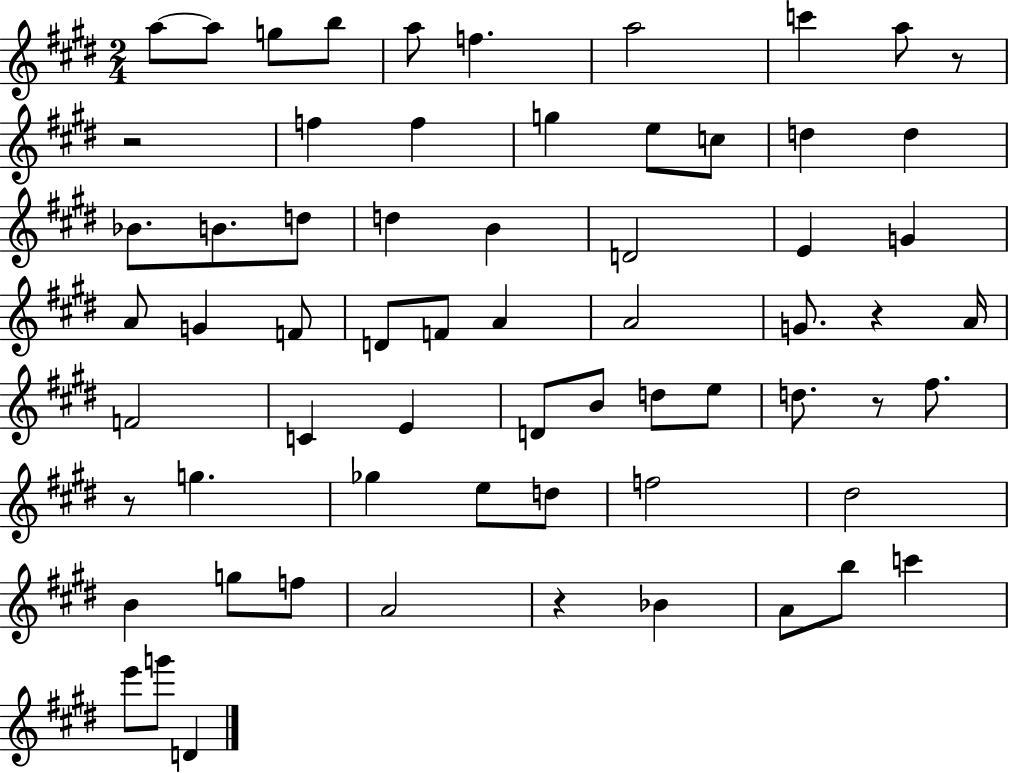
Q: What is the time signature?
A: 2/4